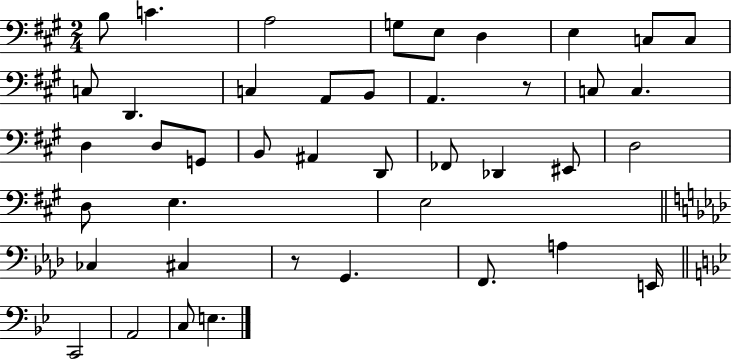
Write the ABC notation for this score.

X:1
T:
M:2/4
L:1/8
K:A clef=bass
B, =C3 | A,4 | =G, E, D,2 | E,2 =C, =C, |
=C, D,,3 | =C,2 A,, B,, | A,,3 z | =C, =C,3 |
D,2 D, =G,, | B,, ^A,,2 D,, | _F,, _D,,2 ^E,, | D,4 |
D, E,3 | E,4 ||
K:Ab clef=bass
_C,2 ^C,2 | z G,,3 | F,,3/2 =A,2 =E,,/2 ||
K:Bb clef=bass
C,,4 | A,,4 | C, =E,3 |]